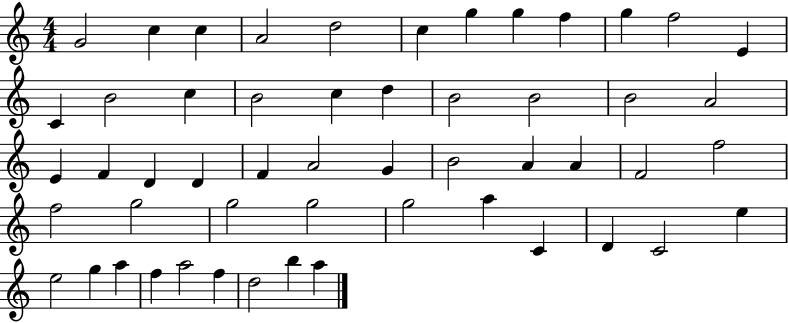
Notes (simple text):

G4/h C5/q C5/q A4/h D5/h C5/q G5/q G5/q F5/q G5/q F5/h E4/q C4/q B4/h C5/q B4/h C5/q D5/q B4/h B4/h B4/h A4/h E4/q F4/q D4/q D4/q F4/q A4/h G4/q B4/h A4/q A4/q F4/h F5/h F5/h G5/h G5/h G5/h G5/h A5/q C4/q D4/q C4/h E5/q E5/h G5/q A5/q F5/q A5/h F5/q D5/h B5/q A5/q